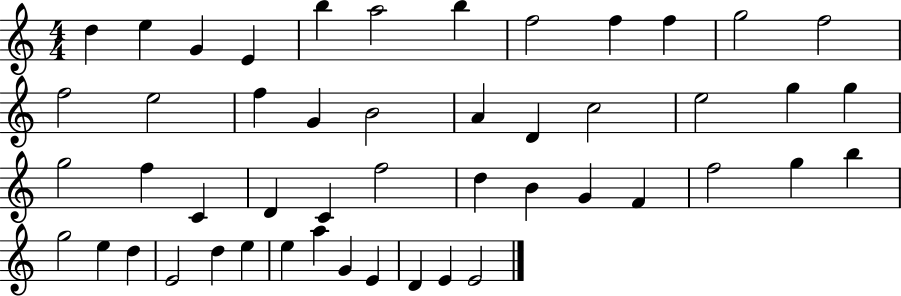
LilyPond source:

{
  \clef treble
  \numericTimeSignature
  \time 4/4
  \key c \major
  d''4 e''4 g'4 e'4 | b''4 a''2 b''4 | f''2 f''4 f''4 | g''2 f''2 | \break f''2 e''2 | f''4 g'4 b'2 | a'4 d'4 c''2 | e''2 g''4 g''4 | \break g''2 f''4 c'4 | d'4 c'4 f''2 | d''4 b'4 g'4 f'4 | f''2 g''4 b''4 | \break g''2 e''4 d''4 | e'2 d''4 e''4 | e''4 a''4 g'4 e'4 | d'4 e'4 e'2 | \break \bar "|."
}